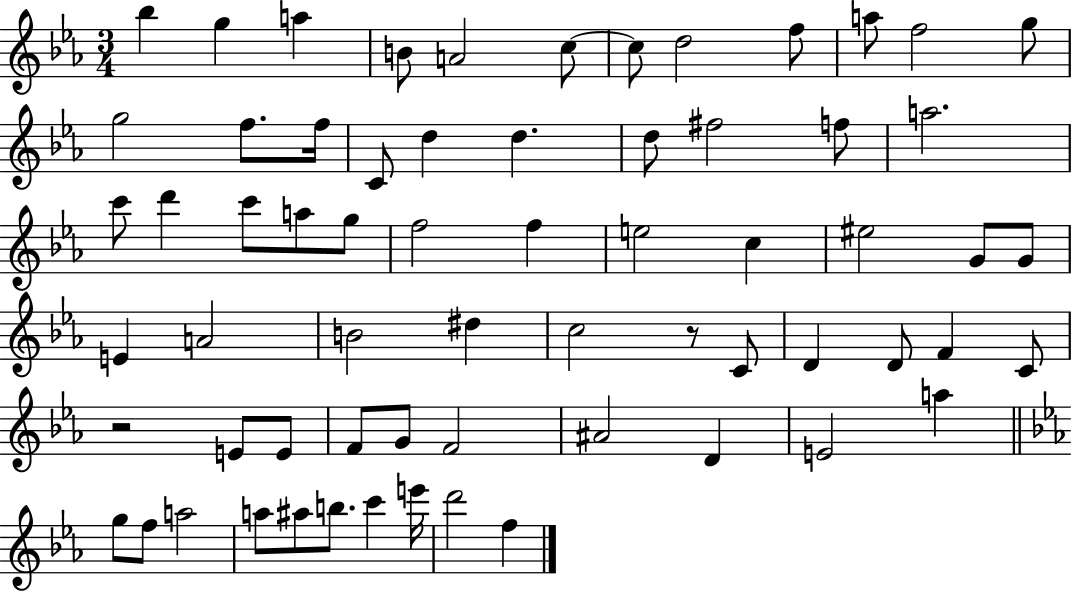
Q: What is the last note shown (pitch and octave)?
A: F5